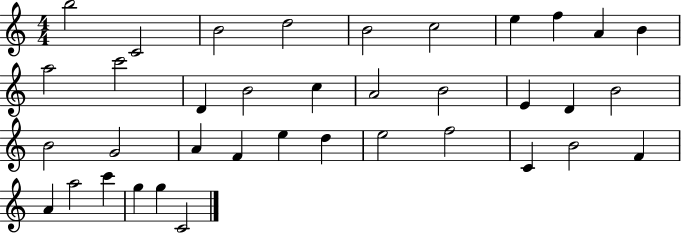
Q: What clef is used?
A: treble